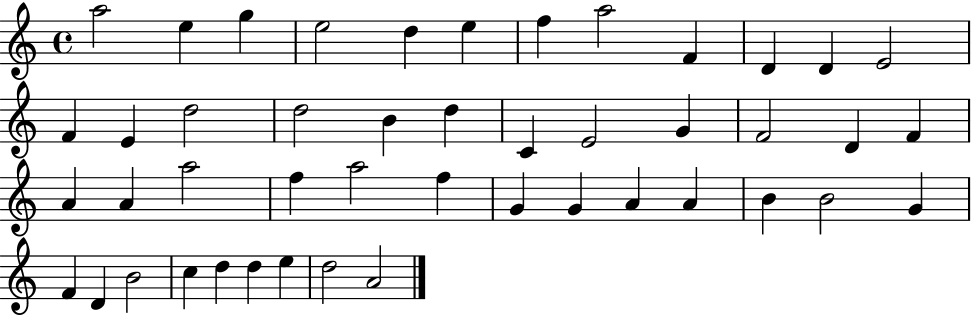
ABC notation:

X:1
T:
M:C
L:1/8
K:C
a4 e2 g2 | e4 d2 e2 | f2 a4 F2 | D2 D2 E4 |
F2 E2 d4 | d4 B2 d2 | C2 E4 G2 | F4 D2 F2 |
A2 A2 a4 | f2 a4 f2 | G2 G2 A2 A2 | B2 B4 G2 |
F2 D2 B4 | c2 d2 d2 e2 | d4 A4 |]